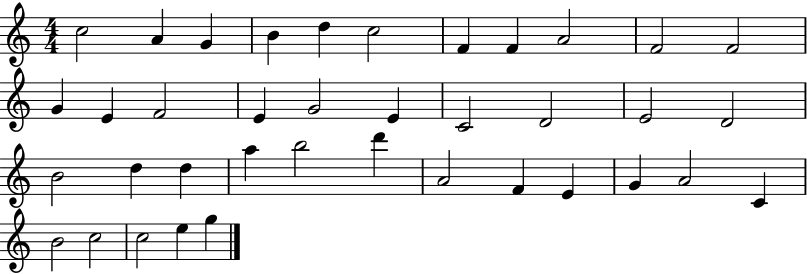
C5/h A4/q G4/q B4/q D5/q C5/h F4/q F4/q A4/h F4/h F4/h G4/q E4/q F4/h E4/q G4/h E4/q C4/h D4/h E4/h D4/h B4/h D5/q D5/q A5/q B5/h D6/q A4/h F4/q E4/q G4/q A4/h C4/q B4/h C5/h C5/h E5/q G5/q